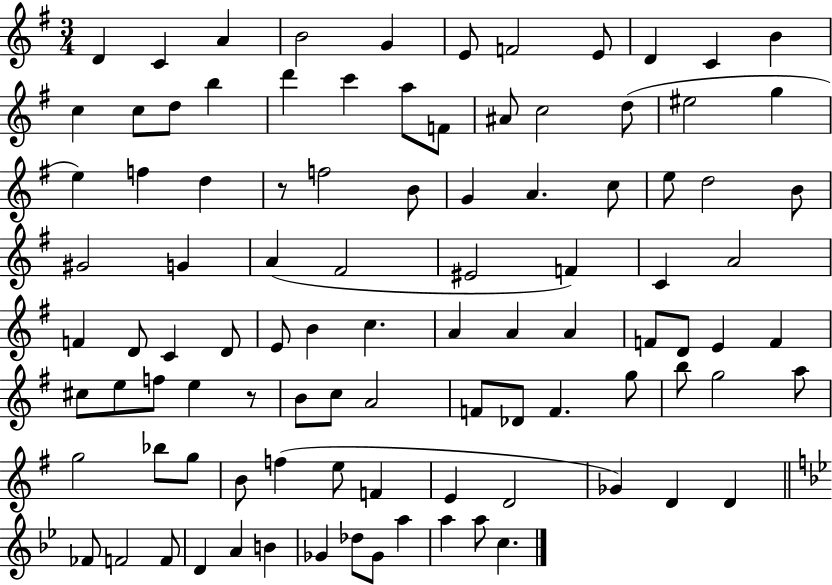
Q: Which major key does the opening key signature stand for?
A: G major